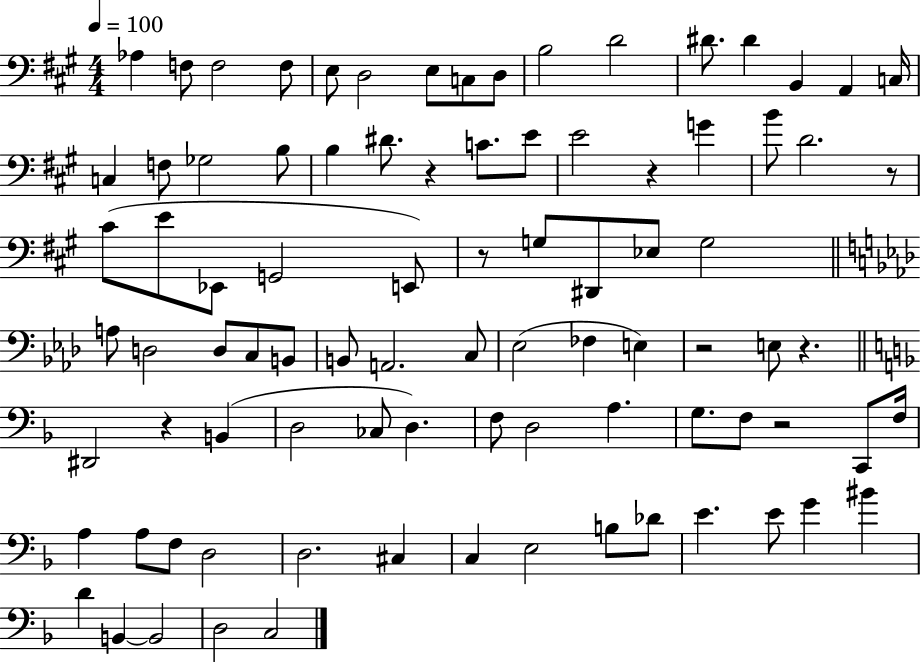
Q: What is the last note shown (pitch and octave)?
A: C3